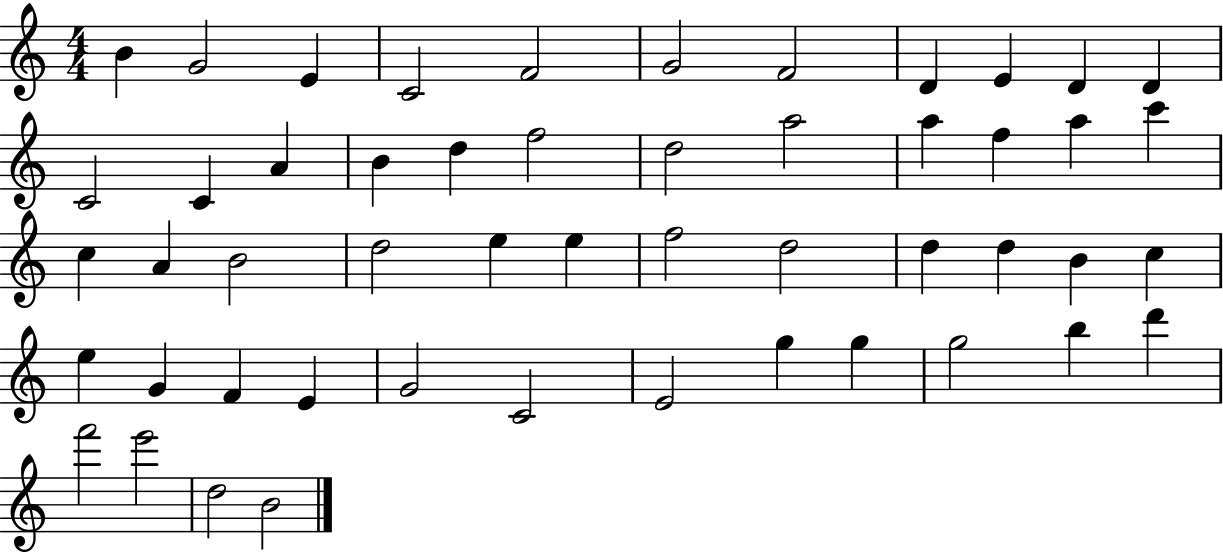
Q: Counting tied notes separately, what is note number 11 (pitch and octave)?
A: D4